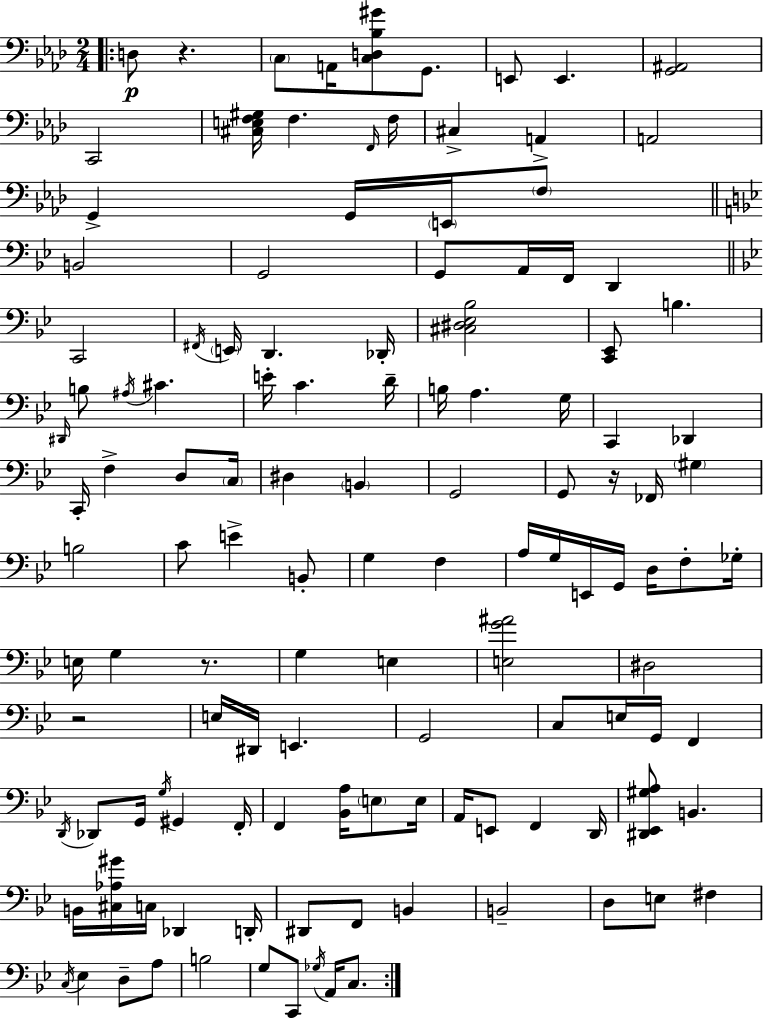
D3/e R/q. C3/e A2/s [C3,D3,Bb3,G#4]/e G2/e. E2/e E2/q. [G2,A#2]/h C2/h [C#3,E3,F3,G#3]/s F3/q. {F2/s} F3/s C#3/q A2/q A2/h G2/q G2/s E2/s F3/e B2/h G2/h G2/e A2/s F2/s D2/q C2/h {F#2/s} E2/s D2/q. Db2/s [C#3,D#3,Eb3,Bb3]/h [C2,Eb2]/e B3/q. {D#2/s} B3/e {A#3/s} C#4/q. E4/s C4/q. D4/s B3/s A3/q. G3/s C2/q Db2/q C2/s F3/q D3/e C3/s D#3/q B2/q G2/h G2/e R/s Fb2/s G#3/q B3/h C4/e E4/q B2/e G3/q F3/q A3/s G3/s E2/s G2/s D3/s F3/e Gb3/s E3/s G3/q R/e. G3/q E3/q [E3,G4,A#4]/h D#3/h R/h E3/s D#2/s E2/q. G2/h C3/e E3/s G2/s F2/q {D2/s} Db2/e G2/s {G3/s} G#2/q F2/s F2/q [Bb2,A3]/s E3/e E3/s A2/s E2/e F2/q D2/s [D#2,Eb2,G#3,A3]/e B2/q. B2/s [C#3,Ab3,G#4]/s C3/s Db2/q D2/s D#2/e F2/e B2/q B2/h D3/e E3/e F#3/q {C3/s} Eb3/q D3/e A3/e B3/h G3/e C2/e {Gb3/s} A2/s C3/e.